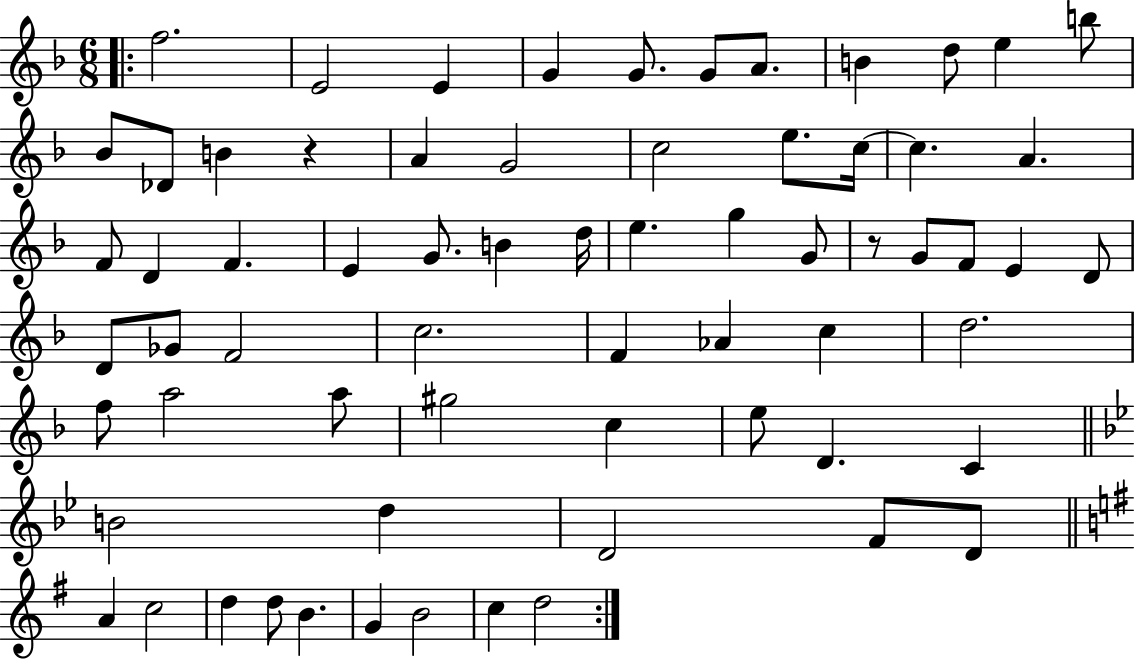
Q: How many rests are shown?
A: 2